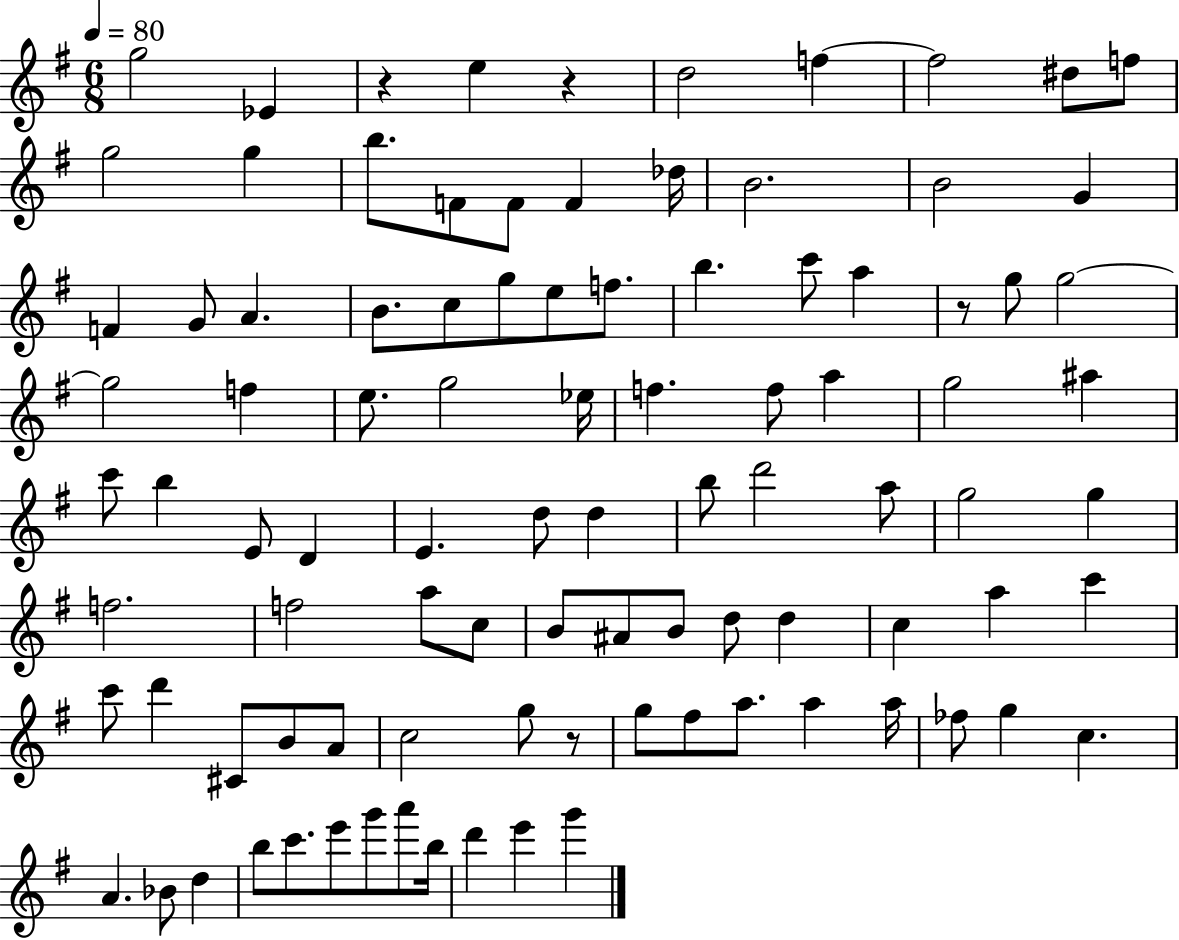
{
  \clef treble
  \numericTimeSignature
  \time 6/8
  \key g \major
  \tempo 4 = 80
  g''2 ees'4 | r4 e''4 r4 | d''2 f''4~ | f''2 dis''8 f''8 | \break g''2 g''4 | b''8. f'8 f'8 f'4 des''16 | b'2. | b'2 g'4 | \break f'4 g'8 a'4. | b'8. c''8 g''8 e''8 f''8. | b''4. c'''8 a''4 | r8 g''8 g''2~ | \break g''2 f''4 | e''8. g''2 ees''16 | f''4. f''8 a''4 | g''2 ais''4 | \break c'''8 b''4 e'8 d'4 | e'4. d''8 d''4 | b''8 d'''2 a''8 | g''2 g''4 | \break f''2. | f''2 a''8 c''8 | b'8 ais'8 b'8 d''8 d''4 | c''4 a''4 c'''4 | \break c'''8 d'''4 cis'8 b'8 a'8 | c''2 g''8 r8 | g''8 fis''8 a''8. a''4 a''16 | fes''8 g''4 c''4. | \break a'4. bes'8 d''4 | b''8 c'''8. e'''8 g'''8 a'''8 b''16 | d'''4 e'''4 g'''4 | \bar "|."
}